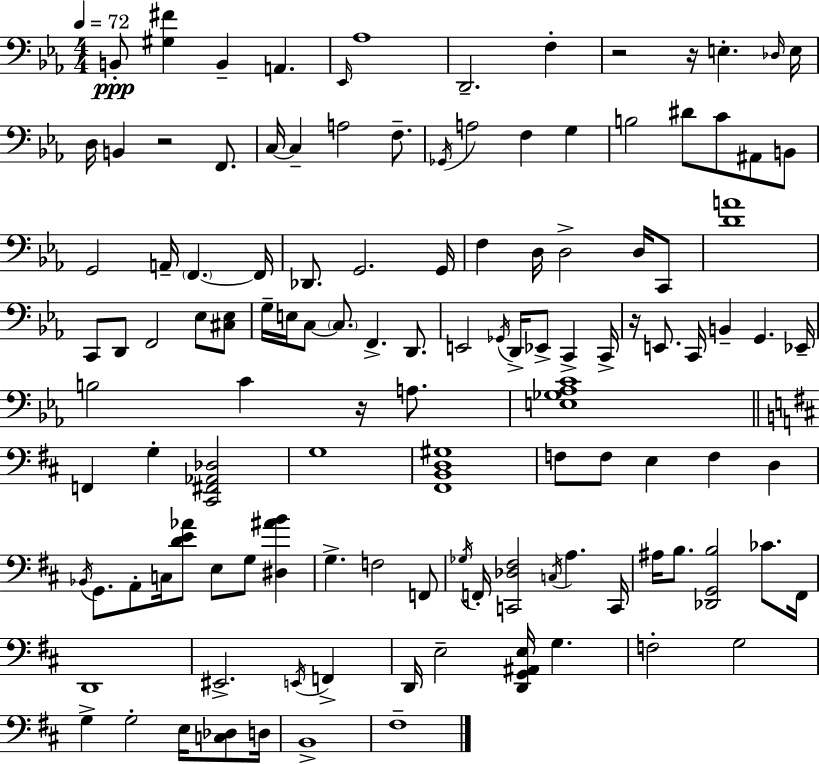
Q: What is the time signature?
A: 4/4